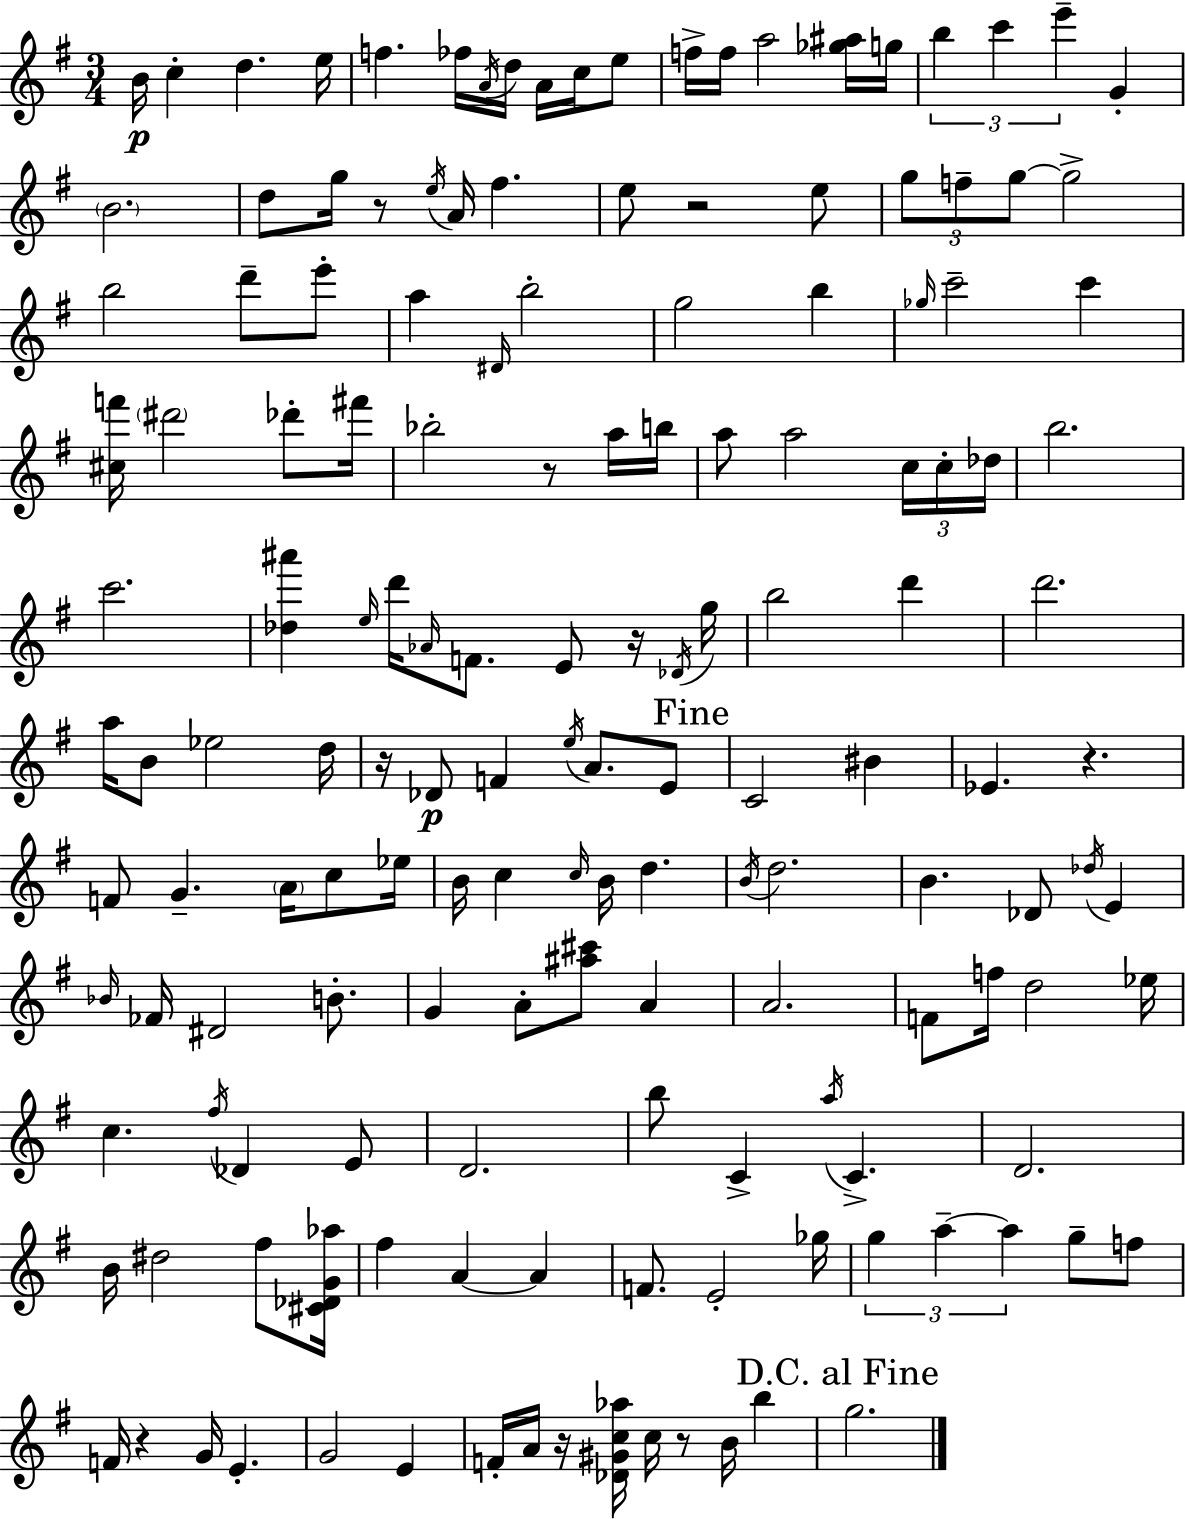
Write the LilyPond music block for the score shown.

{
  \clef treble
  \numericTimeSignature
  \time 3/4
  \key e \minor
  b'16\p c''4-. d''4. e''16 | f''4. fes''16 \acciaccatura { a'16 } d''16 a'16 c''16 e''8 | f''16-> f''16 a''2 <ges'' ais''>16 g''16 | \tuplet 3/2 { b''4 c'''4 e'''4-- } g'4-. | \break \parenthesize b'2. | d''8 g''16 r8 \acciaccatura { e''16 } a'16 fis''4. | e''8 r2 e''8 | \tuplet 3/2 { g''8 f''8-- g''8~ } g''2-> | \break b''2 d'''8-- e'''8-. | a''4 \grace { dis'16 } b''2-. | g''2 b''4 | \grace { ges''16 } c'''2-- c'''4 | \break <cis'' f'''>16 \parenthesize dis'''2 des'''8-. fis'''16 | bes''2-. r8 a''16 b''16 | a''8 a''2 \tuplet 3/2 { c''16 c''16-. des''16 } | b''2. | \break c'''2. | <des'' ais'''>4 \grace { e''16 } d'''16 \grace { aes'16 } f'8. e'8 r16 \acciaccatura { des'16 } g''16 | b''2 d'''4 | d'''2. | \break a''16 b'8 ees''2 d''16 | r16 des'8\p f'4 \acciaccatura { e''16 } a'8. e'8 | \once \override Score.RehearsalMark.break-visibility = #begin-of-line-invisible \once \override Score.RehearsalMark.self-alignment-X = #RIGHT \mark "Fine" c'2 bis'4 | ees'4. r4. | \break f'8 g'4.-- \parenthesize a'16 c''8 ees''16 | b'16 c''4 \grace { c''16 } b'16 d''4. | \acciaccatura { b'16 } d''2. | b'4. des'8 \acciaccatura { des''16 } e'4 | \break \grace { bes'16 } fes'16 dis'2 b'8.-. | g'4 a'8-. <ais'' cis'''>8 a'4 | a'2. | f'8 f''16 d''2 ees''16 | \break c''4. \acciaccatura { fis''16 } des'4 e'8 | d'2. | b''8 c'4-> \acciaccatura { a''16 } c'4.-> | d'2. | \break b'16 dis''2 fis''8 <cis' des' g' aes''>16 | fis''4 a'4~ a'4 | f'8. e'2-. ges''16 | \tuplet 3/2 { g''4 a''4--~ a''4 } g''8-- f''8 | \break f'16 r4 g'16 e'4.-. | g'2 e'4 | f'16-. a'16 r16 <des' gis' c'' aes''>16 c''16 r8 b'16 b''4 | g''2. | \break \once \override Score.RehearsalMark.break-visibility = #begin-of-line-invisible \once \override Score.RehearsalMark.self-alignment-X = #RIGHT \mark "D.C. al Fine" \bar "|."
}